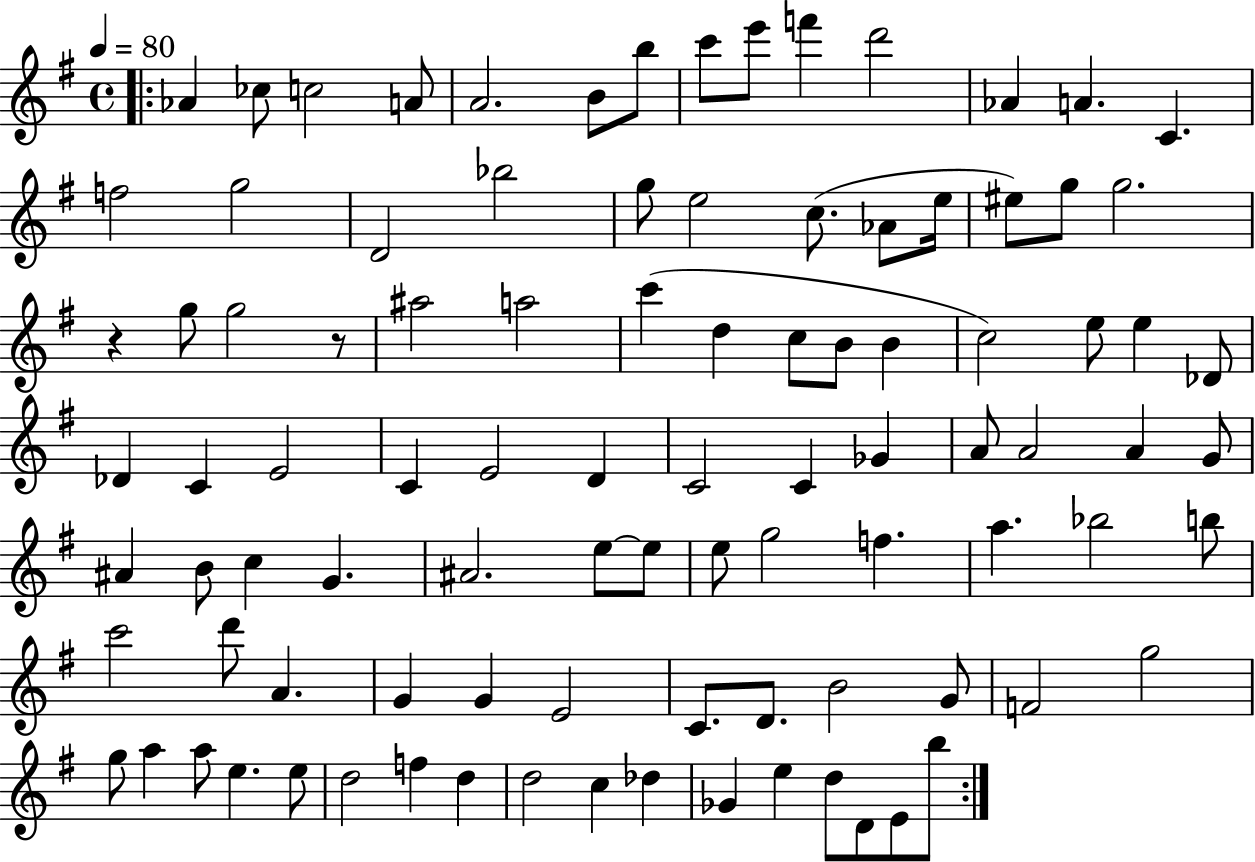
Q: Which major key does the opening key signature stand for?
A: G major